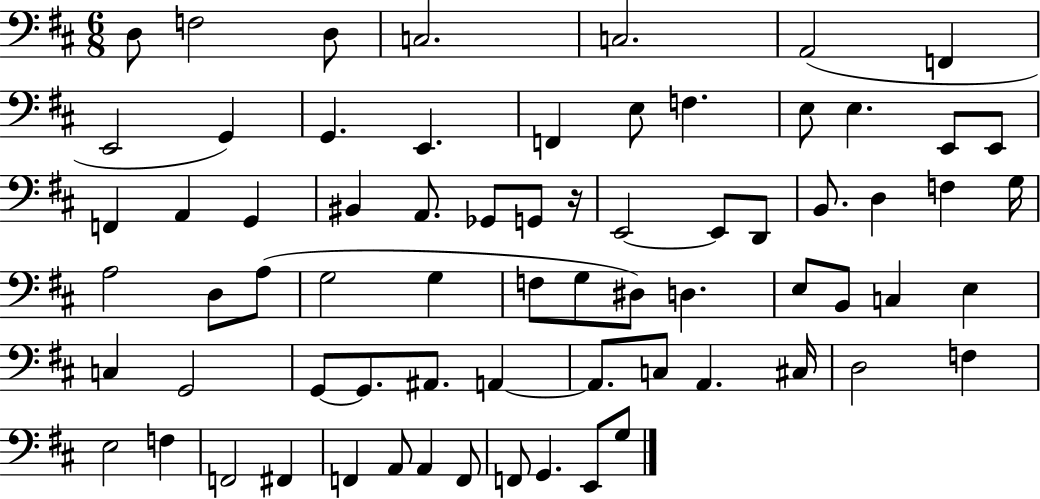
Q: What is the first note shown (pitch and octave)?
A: D3